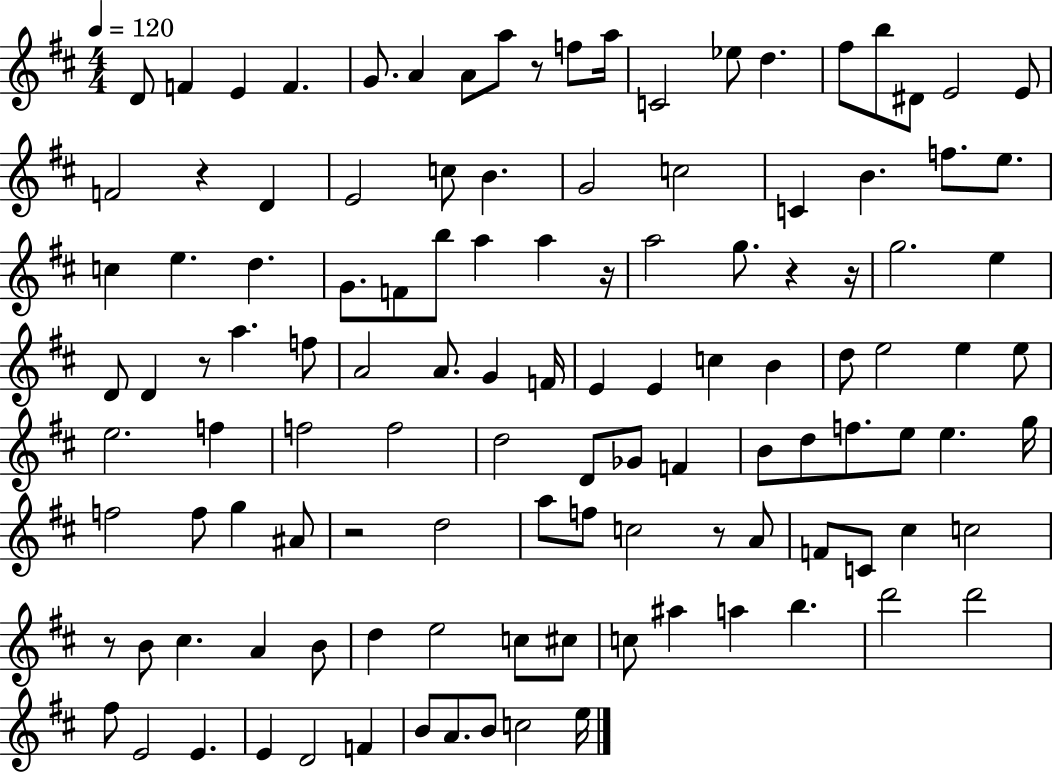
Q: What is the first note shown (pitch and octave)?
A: D4